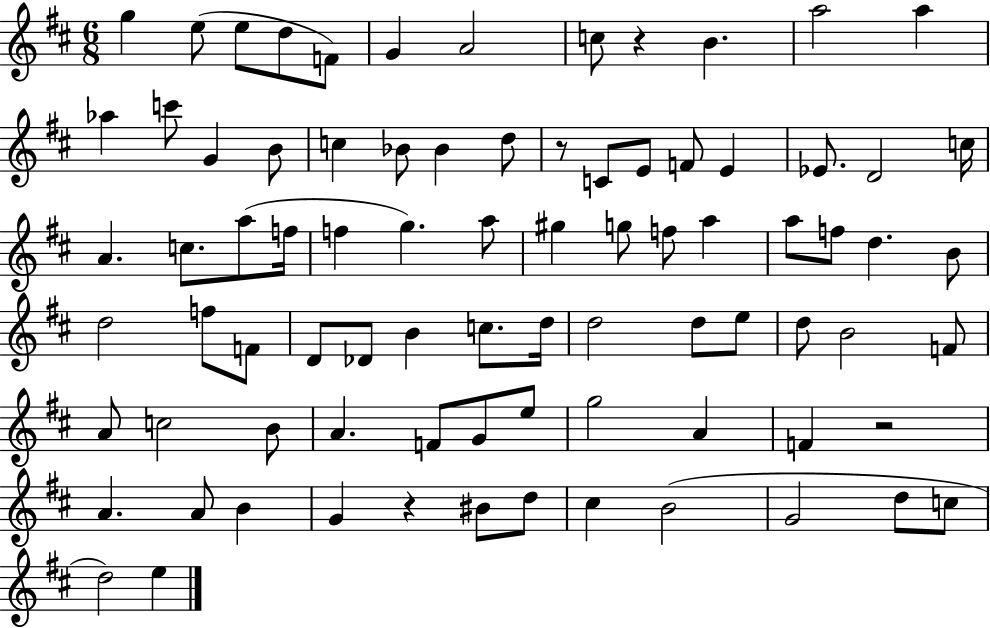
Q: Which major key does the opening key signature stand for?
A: D major